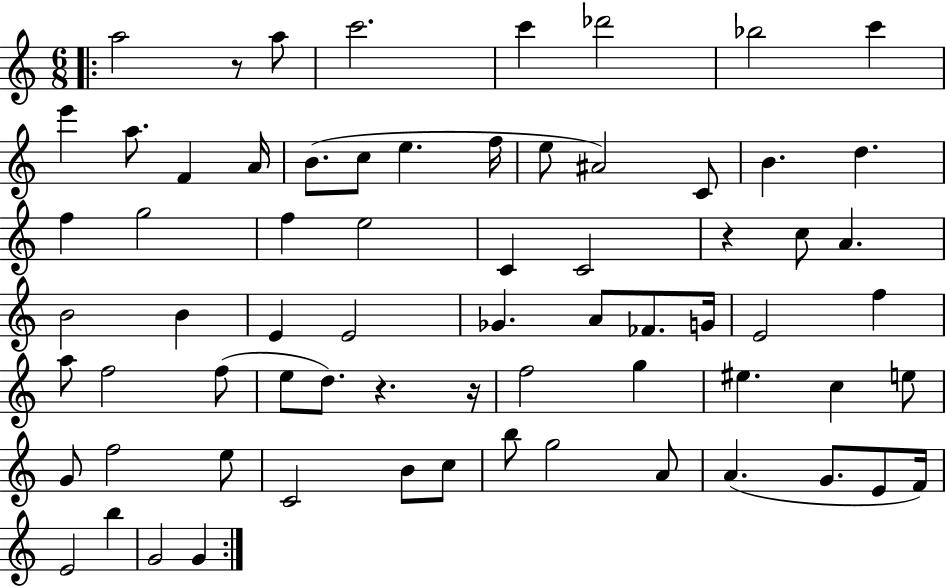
{
  \clef treble
  \numericTimeSignature
  \time 6/8
  \key c \major
  \repeat volta 2 { \bar ".|:" a''2 r8 a''8 | c'''2. | c'''4 des'''2 | bes''2 c'''4 | \break e'''4 a''8. f'4 a'16 | b'8.( c''8 e''4. f''16 | e''8 ais'2) c'8 | b'4. d''4. | \break f''4 g''2 | f''4 e''2 | c'4 c'2 | r4 c''8 a'4. | \break b'2 b'4 | e'4 e'2 | ges'4. a'8 fes'8. g'16 | e'2 f''4 | \break a''8 f''2 f''8( | e''8 d''8.) r4. r16 | f''2 g''4 | eis''4. c''4 e''8 | \break g'8 f''2 e''8 | c'2 b'8 c''8 | b''8 g''2 a'8 | a'4.( g'8. e'8 f'16) | \break e'2 b''4 | g'2 g'4 | }
}